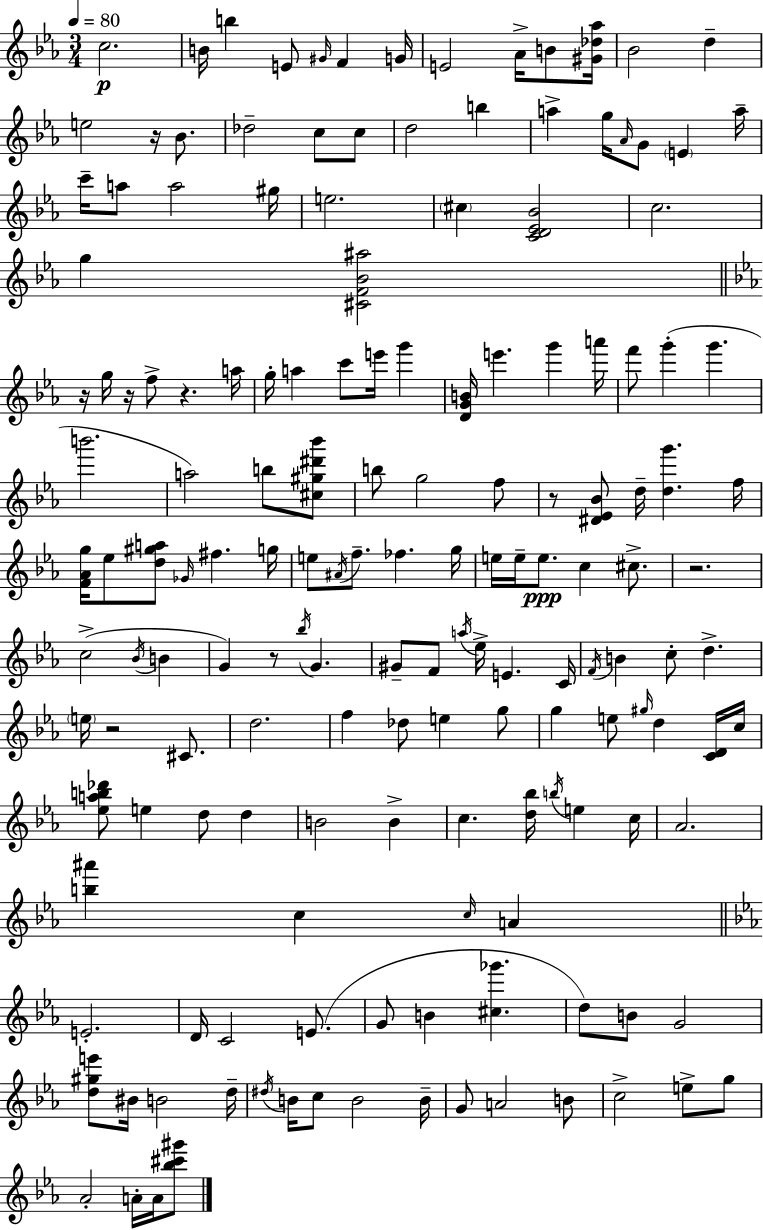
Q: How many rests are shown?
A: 8